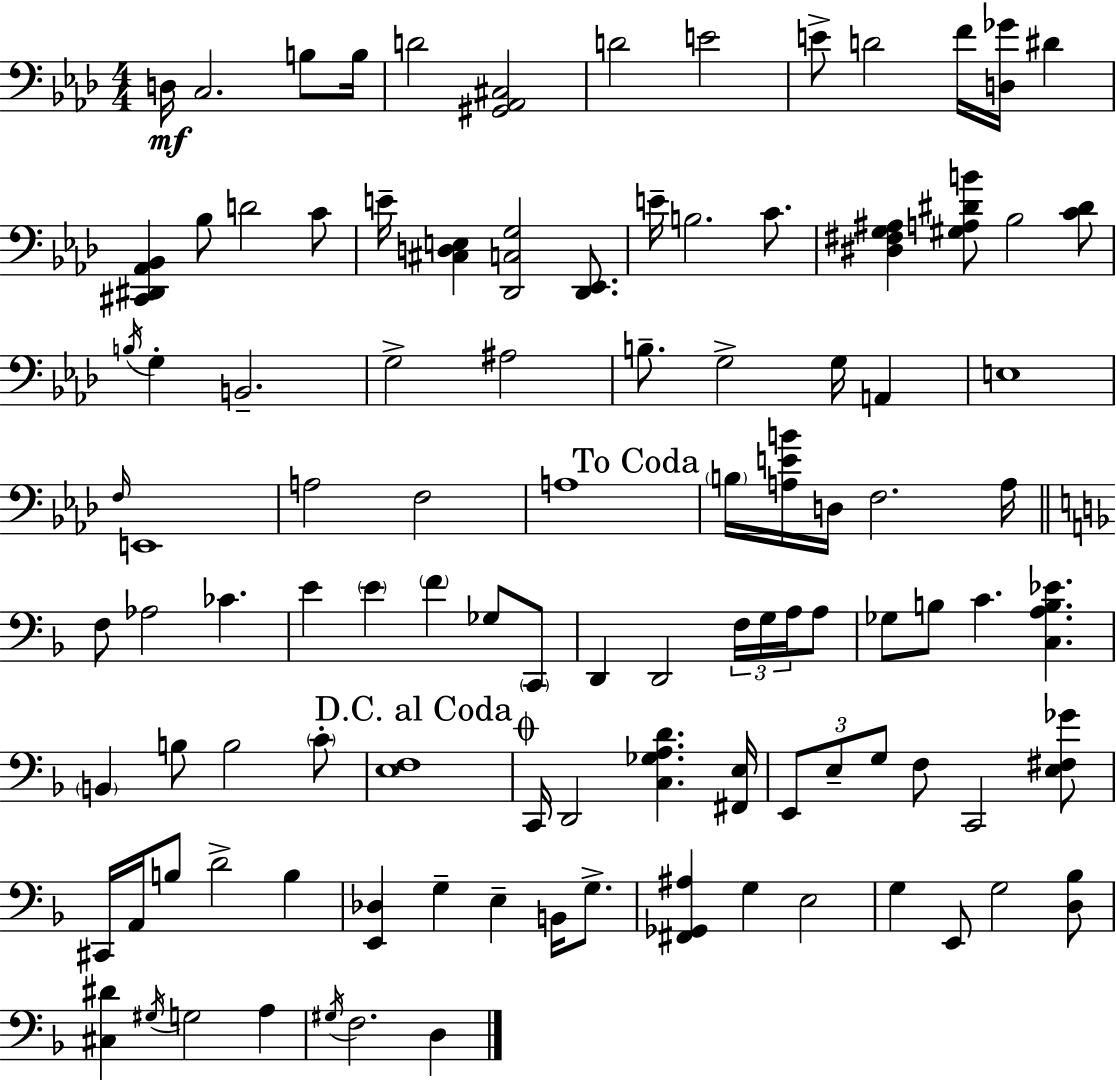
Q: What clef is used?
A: bass